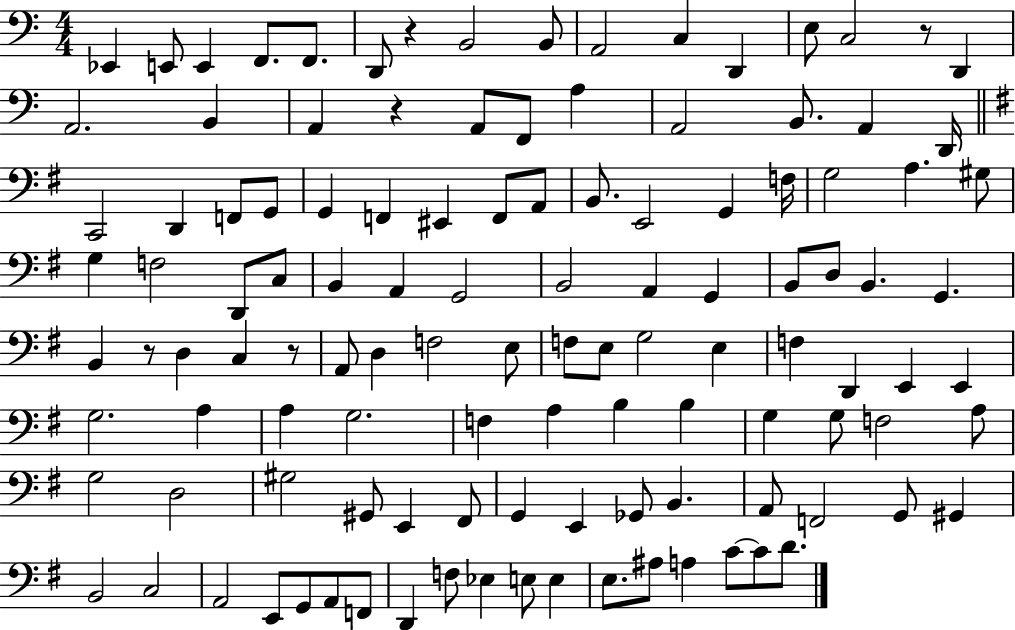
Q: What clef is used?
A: bass